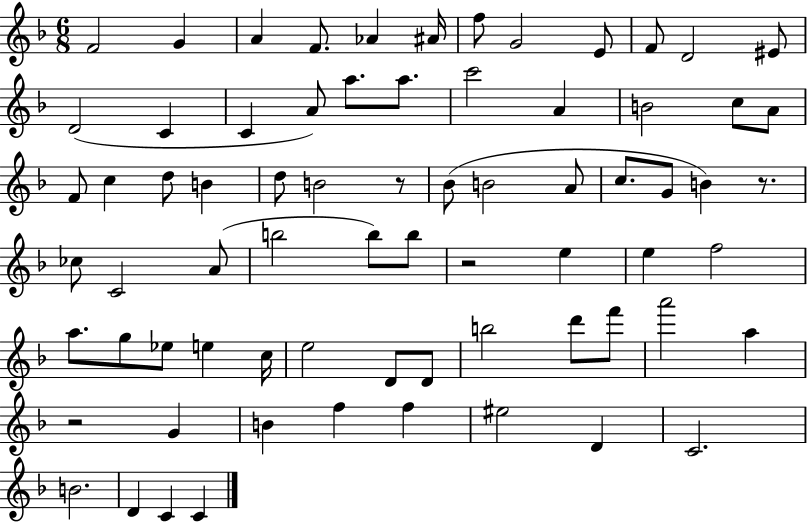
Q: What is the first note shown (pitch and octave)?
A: F4